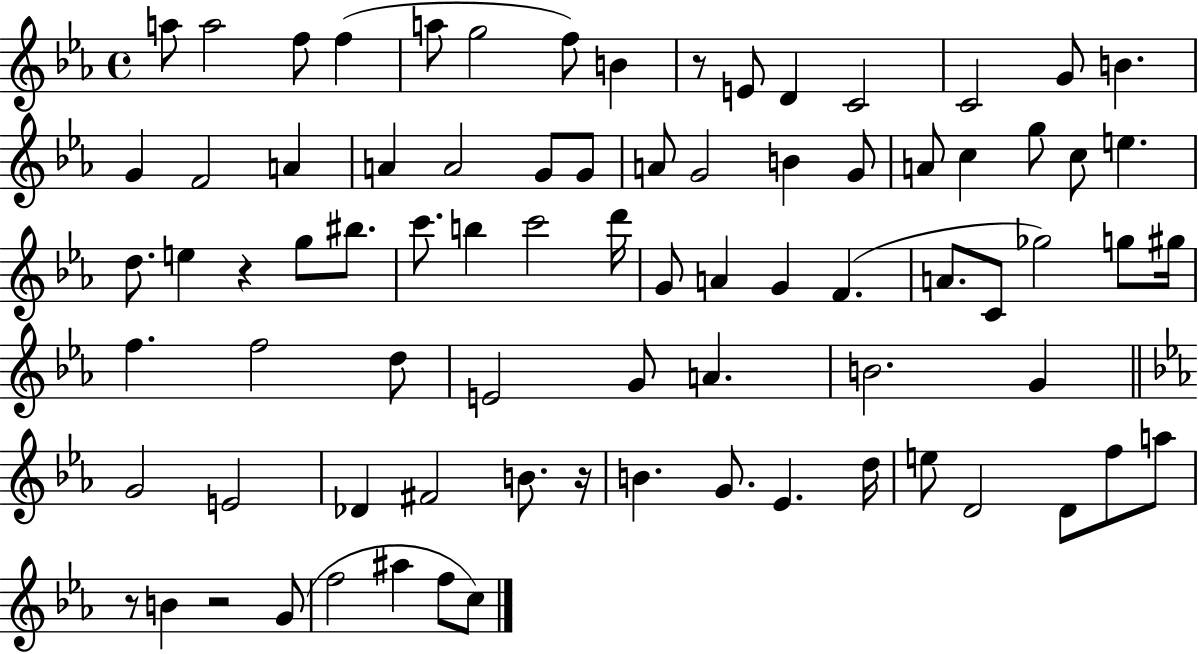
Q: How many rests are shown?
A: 5